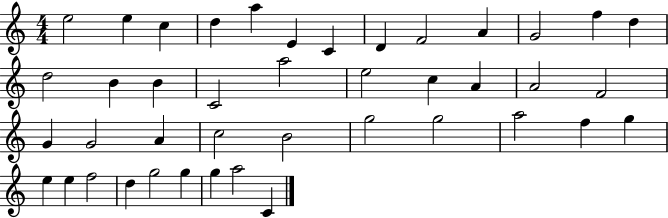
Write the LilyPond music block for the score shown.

{
  \clef treble
  \numericTimeSignature
  \time 4/4
  \key c \major
  e''2 e''4 c''4 | d''4 a''4 e'4 c'4 | d'4 f'2 a'4 | g'2 f''4 d''4 | \break d''2 b'4 b'4 | c'2 a''2 | e''2 c''4 a'4 | a'2 f'2 | \break g'4 g'2 a'4 | c''2 b'2 | g''2 g''2 | a''2 f''4 g''4 | \break e''4 e''4 f''2 | d''4 g''2 g''4 | g''4 a''2 c'4 | \bar "|."
}